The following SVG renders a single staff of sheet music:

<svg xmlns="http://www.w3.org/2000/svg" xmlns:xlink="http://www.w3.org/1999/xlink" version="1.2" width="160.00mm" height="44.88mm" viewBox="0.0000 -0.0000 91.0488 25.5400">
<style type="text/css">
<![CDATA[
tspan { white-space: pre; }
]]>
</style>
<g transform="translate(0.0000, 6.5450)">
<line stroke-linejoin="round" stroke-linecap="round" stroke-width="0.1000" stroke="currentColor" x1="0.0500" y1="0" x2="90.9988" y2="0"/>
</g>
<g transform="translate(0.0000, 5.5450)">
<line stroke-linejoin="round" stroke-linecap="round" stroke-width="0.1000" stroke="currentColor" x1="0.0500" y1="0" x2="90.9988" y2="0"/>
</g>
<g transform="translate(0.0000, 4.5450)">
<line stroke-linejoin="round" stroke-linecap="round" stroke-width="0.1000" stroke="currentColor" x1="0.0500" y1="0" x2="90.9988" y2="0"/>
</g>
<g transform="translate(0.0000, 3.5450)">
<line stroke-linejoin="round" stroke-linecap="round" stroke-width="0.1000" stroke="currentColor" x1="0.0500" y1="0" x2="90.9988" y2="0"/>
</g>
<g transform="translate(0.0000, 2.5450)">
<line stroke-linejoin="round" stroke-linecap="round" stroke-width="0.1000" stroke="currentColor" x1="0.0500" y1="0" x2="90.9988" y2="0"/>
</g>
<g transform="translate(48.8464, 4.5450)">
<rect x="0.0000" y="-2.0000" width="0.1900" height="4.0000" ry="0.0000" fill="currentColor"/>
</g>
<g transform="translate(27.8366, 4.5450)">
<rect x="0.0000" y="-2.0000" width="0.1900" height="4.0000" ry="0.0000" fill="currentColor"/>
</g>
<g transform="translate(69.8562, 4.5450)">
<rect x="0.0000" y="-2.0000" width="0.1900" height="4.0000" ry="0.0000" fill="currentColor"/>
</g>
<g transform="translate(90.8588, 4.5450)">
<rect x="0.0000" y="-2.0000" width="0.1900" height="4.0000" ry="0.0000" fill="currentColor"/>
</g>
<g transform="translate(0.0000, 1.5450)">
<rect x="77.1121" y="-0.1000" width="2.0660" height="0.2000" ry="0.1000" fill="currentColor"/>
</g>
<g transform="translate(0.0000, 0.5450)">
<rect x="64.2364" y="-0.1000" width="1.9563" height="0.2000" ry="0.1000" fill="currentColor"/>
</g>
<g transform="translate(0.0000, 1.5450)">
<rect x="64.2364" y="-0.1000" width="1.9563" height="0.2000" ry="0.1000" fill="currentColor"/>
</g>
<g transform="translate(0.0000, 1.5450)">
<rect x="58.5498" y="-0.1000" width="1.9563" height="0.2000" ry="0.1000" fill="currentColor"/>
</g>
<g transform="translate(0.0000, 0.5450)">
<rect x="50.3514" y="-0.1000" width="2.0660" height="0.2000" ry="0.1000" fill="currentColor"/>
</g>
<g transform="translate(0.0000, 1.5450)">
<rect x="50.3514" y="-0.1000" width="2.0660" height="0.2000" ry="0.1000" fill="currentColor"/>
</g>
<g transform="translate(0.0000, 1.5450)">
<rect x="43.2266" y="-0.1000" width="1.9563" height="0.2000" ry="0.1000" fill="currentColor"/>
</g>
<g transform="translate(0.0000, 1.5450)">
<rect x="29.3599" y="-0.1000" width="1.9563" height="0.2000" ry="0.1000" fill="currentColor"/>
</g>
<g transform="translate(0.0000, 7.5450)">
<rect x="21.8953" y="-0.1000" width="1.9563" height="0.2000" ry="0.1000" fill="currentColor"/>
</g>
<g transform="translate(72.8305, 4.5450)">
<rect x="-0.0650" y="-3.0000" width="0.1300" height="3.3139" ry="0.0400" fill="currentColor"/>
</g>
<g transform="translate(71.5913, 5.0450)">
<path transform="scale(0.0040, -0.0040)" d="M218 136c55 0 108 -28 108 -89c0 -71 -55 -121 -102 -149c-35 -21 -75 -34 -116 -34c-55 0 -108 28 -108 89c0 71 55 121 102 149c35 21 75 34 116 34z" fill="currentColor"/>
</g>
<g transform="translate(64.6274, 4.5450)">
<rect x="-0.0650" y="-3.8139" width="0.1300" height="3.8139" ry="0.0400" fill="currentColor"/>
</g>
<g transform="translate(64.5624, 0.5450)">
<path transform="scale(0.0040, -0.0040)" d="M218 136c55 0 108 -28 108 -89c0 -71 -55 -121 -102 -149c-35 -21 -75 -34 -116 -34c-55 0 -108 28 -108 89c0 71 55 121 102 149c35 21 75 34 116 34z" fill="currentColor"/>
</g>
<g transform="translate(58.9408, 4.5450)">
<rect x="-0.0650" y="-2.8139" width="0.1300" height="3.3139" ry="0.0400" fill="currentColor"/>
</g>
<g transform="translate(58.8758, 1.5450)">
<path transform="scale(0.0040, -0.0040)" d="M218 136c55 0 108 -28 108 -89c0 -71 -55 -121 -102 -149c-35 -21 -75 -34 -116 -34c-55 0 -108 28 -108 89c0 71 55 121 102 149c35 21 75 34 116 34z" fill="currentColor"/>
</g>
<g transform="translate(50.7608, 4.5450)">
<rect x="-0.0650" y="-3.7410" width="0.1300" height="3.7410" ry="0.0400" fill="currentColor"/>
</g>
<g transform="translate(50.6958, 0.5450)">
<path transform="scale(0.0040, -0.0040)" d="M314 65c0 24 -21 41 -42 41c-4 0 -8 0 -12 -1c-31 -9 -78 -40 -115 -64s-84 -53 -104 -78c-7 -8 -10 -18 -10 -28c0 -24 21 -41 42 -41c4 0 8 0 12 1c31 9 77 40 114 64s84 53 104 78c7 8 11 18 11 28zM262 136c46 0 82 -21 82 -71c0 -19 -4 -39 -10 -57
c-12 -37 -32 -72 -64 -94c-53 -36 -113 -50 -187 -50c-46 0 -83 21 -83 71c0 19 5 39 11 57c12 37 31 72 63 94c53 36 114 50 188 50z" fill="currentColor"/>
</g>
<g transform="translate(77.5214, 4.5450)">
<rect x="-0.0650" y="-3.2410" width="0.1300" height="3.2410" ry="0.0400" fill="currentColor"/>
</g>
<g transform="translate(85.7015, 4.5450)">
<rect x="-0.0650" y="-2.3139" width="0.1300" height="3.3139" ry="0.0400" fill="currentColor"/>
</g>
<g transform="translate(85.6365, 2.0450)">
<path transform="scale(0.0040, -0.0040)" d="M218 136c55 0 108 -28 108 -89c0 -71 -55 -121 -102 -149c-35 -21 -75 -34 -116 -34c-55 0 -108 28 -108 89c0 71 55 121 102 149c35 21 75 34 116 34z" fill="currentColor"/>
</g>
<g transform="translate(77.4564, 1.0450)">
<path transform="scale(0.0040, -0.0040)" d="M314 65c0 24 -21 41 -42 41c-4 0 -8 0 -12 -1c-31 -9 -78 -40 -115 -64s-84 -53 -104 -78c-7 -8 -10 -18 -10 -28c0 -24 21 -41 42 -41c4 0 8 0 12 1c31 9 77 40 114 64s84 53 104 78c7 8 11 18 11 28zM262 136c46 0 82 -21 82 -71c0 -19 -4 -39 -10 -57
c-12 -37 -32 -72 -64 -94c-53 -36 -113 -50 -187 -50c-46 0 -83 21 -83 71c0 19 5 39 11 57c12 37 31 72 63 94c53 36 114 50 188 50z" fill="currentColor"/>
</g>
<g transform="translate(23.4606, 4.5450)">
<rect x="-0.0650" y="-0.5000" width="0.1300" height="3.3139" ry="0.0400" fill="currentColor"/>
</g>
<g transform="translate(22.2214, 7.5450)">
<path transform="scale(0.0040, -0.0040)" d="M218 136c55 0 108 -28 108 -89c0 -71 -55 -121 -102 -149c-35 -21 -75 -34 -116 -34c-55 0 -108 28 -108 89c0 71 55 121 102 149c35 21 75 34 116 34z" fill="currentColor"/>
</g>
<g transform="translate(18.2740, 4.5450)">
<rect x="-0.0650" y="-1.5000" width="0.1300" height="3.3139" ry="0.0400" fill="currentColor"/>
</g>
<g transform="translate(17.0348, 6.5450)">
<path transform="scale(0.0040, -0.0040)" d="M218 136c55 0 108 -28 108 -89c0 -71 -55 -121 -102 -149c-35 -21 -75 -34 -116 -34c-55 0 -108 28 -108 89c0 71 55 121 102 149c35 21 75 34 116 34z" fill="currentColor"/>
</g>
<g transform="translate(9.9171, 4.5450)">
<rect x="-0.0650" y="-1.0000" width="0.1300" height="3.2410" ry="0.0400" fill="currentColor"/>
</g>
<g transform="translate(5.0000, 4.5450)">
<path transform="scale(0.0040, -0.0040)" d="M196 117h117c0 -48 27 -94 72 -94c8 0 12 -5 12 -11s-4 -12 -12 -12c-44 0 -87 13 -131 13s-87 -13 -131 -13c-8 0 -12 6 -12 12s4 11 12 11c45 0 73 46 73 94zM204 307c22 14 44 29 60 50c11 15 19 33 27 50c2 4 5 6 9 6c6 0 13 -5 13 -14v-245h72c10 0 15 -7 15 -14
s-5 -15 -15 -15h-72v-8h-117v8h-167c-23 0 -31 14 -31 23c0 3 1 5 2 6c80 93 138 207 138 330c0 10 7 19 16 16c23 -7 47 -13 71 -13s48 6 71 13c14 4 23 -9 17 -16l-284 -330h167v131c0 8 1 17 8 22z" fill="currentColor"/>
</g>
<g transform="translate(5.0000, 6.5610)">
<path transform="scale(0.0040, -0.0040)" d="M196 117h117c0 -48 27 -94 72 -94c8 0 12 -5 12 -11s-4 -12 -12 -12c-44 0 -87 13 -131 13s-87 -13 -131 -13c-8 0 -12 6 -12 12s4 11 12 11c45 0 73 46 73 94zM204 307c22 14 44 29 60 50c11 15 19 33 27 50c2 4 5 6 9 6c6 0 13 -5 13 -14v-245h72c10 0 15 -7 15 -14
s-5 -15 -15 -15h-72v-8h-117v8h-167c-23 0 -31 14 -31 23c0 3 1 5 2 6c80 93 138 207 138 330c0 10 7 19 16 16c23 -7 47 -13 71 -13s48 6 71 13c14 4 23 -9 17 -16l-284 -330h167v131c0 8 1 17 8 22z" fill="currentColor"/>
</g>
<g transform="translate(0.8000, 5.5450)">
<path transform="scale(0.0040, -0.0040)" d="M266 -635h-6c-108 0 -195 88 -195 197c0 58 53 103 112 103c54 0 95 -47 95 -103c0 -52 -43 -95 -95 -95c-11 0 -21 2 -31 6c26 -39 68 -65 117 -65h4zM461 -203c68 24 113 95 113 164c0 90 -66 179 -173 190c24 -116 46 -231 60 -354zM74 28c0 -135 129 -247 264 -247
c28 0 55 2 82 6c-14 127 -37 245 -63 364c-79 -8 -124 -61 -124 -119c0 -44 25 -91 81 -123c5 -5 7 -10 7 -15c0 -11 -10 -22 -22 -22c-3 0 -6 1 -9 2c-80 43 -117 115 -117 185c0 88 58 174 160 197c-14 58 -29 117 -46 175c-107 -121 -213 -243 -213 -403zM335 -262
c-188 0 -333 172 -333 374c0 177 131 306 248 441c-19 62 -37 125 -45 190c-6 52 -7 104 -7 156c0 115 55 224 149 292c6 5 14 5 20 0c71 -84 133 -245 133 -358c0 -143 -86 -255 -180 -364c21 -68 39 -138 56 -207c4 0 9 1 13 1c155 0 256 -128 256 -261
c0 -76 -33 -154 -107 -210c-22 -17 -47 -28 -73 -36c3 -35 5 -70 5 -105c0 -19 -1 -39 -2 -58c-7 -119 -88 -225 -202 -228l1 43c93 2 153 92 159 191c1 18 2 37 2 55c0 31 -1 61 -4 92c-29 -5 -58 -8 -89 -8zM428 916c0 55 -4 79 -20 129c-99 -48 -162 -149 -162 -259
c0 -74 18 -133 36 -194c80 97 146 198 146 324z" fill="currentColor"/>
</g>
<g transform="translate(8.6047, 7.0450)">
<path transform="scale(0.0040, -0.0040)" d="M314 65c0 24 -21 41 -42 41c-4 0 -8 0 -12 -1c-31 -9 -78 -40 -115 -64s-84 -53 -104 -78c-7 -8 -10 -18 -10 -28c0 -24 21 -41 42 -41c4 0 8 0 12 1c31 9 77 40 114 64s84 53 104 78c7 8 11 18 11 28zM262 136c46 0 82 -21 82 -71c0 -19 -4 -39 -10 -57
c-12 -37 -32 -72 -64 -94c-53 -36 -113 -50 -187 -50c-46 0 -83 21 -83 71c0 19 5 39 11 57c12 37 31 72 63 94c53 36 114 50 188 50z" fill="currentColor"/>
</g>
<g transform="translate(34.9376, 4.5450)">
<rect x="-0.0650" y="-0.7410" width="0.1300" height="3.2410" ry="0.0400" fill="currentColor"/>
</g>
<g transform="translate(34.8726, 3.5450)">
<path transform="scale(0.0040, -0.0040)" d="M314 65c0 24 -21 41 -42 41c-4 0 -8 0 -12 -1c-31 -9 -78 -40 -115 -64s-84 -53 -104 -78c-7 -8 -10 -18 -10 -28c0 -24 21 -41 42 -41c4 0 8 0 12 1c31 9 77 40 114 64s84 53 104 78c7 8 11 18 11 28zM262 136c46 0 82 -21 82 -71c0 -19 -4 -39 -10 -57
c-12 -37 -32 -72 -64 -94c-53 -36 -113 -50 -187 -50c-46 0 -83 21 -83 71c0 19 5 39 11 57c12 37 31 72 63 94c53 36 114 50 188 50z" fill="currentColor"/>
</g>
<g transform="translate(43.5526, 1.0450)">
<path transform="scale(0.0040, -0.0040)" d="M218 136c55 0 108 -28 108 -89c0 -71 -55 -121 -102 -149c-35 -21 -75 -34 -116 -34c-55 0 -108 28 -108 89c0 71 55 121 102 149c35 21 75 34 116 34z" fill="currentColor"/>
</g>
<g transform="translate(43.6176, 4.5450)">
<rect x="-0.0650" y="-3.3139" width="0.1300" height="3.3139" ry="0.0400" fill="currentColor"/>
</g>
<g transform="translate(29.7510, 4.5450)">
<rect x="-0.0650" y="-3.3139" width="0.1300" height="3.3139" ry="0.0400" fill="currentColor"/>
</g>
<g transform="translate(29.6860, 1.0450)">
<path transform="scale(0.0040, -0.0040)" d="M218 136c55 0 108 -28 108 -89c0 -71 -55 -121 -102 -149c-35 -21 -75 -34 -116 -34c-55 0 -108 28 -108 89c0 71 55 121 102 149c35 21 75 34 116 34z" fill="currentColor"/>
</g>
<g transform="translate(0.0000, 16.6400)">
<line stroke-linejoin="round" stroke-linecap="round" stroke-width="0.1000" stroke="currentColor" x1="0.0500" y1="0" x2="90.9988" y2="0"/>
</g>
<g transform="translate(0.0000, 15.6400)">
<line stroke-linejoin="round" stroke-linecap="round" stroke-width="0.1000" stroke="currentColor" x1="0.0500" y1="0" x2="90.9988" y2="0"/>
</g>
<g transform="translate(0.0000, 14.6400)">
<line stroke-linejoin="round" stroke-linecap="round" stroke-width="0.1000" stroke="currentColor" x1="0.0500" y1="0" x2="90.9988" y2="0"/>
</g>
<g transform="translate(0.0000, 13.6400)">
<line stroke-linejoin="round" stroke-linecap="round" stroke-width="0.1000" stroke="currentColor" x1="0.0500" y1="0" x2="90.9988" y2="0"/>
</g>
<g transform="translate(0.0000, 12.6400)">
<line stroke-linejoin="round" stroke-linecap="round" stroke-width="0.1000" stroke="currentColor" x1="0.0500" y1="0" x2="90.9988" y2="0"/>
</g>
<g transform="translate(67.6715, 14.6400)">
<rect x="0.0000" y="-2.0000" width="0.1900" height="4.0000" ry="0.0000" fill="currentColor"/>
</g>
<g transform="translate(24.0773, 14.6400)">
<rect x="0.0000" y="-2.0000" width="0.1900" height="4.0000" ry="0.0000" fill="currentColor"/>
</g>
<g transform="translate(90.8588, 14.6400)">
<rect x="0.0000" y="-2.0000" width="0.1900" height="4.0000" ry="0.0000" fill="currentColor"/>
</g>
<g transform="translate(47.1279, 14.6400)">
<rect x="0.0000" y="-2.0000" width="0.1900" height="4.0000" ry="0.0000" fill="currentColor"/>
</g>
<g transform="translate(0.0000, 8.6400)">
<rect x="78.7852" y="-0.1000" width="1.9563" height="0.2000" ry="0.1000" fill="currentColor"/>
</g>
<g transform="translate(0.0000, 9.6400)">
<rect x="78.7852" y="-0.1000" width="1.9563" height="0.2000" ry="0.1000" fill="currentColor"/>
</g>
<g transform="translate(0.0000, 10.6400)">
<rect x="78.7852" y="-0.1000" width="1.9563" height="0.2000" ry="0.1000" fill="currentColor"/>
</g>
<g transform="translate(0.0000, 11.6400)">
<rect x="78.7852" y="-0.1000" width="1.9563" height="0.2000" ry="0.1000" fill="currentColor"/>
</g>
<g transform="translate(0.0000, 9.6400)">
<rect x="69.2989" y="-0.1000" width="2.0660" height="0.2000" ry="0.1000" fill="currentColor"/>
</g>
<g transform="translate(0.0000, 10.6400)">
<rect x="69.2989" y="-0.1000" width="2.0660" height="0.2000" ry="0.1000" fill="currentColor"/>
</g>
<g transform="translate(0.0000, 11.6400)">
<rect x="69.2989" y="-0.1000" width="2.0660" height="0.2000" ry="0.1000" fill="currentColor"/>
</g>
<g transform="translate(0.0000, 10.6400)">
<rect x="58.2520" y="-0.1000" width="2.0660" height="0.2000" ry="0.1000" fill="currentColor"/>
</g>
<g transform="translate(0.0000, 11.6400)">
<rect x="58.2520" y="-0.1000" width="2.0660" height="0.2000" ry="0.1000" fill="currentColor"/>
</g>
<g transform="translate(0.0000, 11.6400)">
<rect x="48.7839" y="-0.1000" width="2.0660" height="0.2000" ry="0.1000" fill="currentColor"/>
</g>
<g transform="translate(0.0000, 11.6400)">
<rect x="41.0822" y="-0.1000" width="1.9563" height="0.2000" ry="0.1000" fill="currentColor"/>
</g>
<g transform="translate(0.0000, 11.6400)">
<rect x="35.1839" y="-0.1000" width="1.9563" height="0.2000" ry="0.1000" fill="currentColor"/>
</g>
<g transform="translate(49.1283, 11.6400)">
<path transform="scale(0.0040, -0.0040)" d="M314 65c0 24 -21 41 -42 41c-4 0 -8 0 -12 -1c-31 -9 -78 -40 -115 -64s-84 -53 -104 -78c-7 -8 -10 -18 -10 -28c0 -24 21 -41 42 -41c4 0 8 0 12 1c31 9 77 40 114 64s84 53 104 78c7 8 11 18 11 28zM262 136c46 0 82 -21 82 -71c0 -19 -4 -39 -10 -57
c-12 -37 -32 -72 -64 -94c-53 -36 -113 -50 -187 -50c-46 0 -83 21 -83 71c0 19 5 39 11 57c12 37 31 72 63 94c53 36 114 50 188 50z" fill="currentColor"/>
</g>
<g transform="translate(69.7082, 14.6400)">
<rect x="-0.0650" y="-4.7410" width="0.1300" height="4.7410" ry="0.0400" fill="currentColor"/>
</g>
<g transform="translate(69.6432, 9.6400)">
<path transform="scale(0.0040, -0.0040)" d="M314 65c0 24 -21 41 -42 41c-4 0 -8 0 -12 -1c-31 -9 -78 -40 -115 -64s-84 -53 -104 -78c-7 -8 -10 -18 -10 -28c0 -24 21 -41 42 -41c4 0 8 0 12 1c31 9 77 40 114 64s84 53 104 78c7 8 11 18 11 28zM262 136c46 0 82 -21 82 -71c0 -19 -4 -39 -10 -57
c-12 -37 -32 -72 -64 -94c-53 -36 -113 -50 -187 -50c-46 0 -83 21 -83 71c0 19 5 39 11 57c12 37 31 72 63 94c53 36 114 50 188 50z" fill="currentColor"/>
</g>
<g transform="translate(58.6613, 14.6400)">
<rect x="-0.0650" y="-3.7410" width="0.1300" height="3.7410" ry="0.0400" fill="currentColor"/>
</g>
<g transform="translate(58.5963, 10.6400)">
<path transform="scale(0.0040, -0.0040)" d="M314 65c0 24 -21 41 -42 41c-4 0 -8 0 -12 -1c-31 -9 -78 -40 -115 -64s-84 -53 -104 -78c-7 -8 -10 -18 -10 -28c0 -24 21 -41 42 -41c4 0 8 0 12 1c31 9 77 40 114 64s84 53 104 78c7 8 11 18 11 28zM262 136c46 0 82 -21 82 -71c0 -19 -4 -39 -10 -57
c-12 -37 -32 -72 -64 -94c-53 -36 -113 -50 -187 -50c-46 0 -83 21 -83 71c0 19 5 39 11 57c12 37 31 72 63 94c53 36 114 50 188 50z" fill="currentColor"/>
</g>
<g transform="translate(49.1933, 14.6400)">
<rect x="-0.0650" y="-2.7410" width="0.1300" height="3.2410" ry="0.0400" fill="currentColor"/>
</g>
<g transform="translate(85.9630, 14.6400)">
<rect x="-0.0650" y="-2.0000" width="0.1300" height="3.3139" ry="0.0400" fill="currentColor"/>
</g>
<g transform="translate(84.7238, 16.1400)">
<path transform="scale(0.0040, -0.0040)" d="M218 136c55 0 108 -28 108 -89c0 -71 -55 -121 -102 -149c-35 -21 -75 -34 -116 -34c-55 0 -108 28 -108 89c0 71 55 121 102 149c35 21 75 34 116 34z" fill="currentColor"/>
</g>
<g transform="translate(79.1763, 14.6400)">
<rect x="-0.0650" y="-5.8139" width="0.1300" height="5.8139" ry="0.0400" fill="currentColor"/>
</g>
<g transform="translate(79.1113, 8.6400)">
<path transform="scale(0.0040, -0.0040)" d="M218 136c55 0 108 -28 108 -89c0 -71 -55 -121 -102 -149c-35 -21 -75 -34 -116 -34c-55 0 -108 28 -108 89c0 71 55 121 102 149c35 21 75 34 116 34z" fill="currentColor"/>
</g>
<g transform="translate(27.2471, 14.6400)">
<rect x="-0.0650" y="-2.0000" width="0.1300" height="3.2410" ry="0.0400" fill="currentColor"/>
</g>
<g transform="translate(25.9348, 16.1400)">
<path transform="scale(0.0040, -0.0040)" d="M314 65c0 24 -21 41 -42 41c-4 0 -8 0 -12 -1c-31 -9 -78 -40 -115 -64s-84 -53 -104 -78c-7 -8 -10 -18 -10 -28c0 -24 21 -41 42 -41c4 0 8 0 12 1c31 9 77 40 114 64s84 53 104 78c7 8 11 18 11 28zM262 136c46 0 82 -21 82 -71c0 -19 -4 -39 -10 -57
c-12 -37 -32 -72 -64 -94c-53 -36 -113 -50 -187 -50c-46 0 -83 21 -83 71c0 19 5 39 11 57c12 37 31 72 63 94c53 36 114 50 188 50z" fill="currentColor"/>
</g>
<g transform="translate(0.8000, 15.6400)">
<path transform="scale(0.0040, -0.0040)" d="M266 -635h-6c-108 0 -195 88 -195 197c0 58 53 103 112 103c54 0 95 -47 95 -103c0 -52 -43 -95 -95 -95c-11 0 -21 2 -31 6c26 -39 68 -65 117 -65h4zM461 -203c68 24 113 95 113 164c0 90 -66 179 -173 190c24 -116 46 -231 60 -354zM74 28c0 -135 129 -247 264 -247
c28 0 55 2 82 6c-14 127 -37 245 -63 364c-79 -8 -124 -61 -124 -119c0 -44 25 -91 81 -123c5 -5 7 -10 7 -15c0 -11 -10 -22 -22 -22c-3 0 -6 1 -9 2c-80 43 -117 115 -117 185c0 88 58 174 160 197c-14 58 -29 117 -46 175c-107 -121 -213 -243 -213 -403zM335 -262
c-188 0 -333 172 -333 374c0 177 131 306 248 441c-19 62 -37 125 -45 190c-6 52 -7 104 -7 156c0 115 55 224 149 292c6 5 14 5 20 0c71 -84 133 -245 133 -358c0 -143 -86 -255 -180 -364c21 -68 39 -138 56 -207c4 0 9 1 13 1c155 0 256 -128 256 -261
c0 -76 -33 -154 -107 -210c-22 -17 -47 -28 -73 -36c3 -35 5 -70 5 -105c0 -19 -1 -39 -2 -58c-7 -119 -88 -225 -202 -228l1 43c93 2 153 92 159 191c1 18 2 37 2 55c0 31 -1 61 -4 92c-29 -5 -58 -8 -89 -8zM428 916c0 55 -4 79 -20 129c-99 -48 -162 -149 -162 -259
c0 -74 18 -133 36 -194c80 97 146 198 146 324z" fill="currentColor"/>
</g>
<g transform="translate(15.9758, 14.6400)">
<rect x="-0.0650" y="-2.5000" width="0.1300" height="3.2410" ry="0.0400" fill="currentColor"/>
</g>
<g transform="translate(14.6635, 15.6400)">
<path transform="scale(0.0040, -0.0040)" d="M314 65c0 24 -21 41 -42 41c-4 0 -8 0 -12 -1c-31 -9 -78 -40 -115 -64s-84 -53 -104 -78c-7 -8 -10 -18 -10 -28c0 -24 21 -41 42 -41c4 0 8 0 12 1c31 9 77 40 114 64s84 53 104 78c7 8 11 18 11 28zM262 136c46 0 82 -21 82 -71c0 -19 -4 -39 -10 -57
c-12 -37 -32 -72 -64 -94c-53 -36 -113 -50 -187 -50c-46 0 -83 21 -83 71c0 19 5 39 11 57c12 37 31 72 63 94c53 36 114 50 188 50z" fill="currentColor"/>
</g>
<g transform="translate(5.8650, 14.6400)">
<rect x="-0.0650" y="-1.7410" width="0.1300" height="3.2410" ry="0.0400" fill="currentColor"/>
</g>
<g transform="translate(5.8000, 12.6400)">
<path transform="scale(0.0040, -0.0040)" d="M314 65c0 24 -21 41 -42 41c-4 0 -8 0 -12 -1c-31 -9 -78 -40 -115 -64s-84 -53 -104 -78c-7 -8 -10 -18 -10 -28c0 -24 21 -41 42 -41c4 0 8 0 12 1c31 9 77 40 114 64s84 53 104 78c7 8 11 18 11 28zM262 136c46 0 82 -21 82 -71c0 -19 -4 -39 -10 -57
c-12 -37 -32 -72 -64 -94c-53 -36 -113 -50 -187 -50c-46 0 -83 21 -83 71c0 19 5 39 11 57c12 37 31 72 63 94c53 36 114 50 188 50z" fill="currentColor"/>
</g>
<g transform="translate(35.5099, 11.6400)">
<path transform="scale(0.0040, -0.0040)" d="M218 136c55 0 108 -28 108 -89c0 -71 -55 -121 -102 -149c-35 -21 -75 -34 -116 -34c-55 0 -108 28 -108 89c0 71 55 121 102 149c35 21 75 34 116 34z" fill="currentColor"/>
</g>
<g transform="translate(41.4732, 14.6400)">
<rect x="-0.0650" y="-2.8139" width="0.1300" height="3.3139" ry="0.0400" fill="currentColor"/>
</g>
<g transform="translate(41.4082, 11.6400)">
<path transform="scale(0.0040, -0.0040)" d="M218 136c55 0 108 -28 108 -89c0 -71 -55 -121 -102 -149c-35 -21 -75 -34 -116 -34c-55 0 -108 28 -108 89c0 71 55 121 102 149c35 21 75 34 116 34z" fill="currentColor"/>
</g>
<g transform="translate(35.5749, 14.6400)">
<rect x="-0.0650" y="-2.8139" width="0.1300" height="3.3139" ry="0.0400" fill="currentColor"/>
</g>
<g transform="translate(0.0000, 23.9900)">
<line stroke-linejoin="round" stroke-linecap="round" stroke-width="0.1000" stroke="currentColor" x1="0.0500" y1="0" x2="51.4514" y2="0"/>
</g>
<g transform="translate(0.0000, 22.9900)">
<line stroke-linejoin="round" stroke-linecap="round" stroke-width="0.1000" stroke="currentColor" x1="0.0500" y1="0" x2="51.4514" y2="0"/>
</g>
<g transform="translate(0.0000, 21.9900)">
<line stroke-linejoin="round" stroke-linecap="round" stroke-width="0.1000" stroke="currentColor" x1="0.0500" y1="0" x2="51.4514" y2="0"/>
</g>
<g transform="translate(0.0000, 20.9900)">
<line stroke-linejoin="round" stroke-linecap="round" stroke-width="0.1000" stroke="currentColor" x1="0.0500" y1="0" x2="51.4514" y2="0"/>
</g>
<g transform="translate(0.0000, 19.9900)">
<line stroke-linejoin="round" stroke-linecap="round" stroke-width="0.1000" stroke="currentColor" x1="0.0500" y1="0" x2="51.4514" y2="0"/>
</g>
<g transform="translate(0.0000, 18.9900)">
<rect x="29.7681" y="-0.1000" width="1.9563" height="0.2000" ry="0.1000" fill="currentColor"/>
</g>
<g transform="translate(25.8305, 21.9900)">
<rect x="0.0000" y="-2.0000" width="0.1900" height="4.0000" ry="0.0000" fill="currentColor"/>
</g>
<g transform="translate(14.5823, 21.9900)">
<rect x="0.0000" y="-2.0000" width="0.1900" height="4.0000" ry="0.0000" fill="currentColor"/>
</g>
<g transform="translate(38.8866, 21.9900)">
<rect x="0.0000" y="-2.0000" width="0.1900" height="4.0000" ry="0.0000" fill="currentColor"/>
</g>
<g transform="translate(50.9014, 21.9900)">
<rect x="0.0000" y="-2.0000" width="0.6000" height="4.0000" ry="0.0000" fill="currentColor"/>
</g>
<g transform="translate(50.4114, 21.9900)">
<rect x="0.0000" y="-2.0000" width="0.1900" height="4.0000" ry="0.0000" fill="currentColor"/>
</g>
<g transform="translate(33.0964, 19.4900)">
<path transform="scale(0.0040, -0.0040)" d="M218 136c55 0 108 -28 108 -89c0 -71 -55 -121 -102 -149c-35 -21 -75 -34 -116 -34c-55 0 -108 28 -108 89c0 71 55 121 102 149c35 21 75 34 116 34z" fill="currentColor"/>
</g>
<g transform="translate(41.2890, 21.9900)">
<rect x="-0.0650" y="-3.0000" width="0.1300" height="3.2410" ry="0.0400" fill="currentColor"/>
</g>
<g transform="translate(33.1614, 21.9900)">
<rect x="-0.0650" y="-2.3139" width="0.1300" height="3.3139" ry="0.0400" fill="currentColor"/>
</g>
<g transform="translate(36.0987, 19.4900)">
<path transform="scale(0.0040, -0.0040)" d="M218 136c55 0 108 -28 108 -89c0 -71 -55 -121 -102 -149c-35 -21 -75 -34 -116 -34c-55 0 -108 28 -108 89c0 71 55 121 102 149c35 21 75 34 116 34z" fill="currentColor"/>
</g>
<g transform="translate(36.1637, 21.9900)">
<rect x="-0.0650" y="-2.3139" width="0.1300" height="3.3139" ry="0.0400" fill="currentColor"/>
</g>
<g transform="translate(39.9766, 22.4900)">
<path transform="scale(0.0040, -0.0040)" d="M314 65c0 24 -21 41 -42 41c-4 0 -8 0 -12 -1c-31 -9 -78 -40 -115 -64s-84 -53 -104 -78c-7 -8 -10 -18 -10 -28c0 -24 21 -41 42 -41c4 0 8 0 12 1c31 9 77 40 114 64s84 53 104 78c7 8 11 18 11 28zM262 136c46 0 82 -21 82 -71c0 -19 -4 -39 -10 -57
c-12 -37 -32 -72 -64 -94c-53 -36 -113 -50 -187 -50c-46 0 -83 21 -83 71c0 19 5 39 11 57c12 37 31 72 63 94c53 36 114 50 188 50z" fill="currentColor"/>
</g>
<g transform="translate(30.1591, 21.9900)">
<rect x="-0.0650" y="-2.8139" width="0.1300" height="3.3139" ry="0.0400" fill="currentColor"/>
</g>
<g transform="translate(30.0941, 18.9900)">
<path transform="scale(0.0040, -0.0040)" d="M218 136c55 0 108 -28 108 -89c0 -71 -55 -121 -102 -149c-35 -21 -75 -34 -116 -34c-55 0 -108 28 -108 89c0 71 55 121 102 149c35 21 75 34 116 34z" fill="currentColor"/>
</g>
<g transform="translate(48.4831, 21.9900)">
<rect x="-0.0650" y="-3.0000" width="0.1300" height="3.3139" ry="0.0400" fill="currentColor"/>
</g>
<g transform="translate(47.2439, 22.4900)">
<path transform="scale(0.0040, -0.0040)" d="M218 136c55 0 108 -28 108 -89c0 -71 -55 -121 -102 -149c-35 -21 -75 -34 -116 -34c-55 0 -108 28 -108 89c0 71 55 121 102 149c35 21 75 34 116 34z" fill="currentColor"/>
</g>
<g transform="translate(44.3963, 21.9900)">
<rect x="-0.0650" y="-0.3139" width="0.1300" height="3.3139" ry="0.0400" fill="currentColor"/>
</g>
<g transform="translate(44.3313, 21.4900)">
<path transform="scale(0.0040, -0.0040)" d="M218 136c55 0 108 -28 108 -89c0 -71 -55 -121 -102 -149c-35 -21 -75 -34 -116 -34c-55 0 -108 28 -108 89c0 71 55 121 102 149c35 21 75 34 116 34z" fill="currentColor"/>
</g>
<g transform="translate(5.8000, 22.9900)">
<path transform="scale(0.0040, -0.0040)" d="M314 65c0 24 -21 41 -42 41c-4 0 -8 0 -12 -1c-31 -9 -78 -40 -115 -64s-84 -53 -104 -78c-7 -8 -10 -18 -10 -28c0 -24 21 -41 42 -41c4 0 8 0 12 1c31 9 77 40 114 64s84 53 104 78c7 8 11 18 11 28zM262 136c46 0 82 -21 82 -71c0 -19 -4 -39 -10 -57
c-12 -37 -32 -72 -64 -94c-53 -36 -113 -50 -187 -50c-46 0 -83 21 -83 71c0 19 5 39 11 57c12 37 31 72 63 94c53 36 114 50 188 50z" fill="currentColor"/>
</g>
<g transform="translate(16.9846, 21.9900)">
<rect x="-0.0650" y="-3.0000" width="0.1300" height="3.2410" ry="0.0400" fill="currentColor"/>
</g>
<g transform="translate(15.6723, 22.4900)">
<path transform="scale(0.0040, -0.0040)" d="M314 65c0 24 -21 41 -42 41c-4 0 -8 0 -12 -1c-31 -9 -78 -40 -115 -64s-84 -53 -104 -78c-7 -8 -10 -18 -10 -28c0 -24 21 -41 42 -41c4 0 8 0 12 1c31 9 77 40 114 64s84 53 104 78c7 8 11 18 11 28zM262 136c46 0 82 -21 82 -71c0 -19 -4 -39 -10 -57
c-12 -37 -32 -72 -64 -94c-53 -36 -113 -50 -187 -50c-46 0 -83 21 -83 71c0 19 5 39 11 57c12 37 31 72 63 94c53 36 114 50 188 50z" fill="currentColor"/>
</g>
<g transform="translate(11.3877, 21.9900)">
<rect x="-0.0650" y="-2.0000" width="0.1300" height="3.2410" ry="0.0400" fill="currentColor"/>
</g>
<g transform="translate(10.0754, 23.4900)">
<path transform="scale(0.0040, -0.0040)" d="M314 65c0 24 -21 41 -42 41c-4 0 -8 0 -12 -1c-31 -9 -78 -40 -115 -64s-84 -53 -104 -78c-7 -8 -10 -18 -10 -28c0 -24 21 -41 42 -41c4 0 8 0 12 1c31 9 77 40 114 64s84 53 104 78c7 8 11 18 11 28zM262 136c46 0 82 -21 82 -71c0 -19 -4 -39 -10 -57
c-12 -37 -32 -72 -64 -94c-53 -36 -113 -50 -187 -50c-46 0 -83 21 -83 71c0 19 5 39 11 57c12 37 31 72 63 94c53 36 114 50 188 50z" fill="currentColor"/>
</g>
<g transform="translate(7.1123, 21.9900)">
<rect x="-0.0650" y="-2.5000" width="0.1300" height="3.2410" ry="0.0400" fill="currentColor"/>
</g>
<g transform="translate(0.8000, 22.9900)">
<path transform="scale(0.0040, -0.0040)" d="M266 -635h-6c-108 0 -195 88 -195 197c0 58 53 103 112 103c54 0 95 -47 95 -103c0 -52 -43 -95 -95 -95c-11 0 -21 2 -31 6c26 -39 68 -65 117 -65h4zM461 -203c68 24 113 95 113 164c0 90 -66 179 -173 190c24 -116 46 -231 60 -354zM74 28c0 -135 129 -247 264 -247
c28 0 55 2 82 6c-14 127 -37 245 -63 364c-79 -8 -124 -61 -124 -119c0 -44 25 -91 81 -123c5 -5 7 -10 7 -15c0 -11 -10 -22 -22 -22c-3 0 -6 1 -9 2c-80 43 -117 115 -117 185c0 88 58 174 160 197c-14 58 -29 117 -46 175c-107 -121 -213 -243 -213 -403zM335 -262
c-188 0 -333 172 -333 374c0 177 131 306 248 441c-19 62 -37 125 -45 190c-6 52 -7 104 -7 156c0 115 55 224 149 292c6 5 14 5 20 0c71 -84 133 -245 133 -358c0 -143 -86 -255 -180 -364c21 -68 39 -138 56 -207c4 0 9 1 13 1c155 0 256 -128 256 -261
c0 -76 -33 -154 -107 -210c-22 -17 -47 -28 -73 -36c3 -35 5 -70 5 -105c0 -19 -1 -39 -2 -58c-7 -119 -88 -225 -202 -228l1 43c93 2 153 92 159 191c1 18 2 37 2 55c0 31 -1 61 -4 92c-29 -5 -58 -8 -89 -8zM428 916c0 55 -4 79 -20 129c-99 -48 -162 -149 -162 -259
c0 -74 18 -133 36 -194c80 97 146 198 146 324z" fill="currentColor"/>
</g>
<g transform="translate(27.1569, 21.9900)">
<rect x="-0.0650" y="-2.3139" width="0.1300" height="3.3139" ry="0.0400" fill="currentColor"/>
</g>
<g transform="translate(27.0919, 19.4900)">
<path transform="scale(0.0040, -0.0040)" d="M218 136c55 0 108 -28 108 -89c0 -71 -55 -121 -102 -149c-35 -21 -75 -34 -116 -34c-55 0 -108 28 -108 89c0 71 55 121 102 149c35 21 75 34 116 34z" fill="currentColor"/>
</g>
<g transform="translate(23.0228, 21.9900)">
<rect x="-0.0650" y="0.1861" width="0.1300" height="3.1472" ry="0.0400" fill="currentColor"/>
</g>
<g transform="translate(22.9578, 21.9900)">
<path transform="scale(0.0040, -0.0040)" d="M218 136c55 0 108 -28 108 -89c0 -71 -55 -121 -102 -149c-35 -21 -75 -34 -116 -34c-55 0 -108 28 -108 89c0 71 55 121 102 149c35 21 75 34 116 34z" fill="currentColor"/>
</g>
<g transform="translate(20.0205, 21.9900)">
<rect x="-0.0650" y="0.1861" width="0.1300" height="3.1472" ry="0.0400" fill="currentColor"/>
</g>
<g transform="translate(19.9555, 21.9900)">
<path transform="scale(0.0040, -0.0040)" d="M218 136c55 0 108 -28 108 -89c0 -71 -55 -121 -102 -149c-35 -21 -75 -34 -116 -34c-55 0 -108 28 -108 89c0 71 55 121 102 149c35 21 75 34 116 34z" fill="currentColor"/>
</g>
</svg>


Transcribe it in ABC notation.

X:1
T:
M:4/4
L:1/8
K:C
D4 E2 C2 | b2 d4 b2 | c'4 a2 c'2 | A2 b4 g2 |
f4 G4 | F4 a2 a2 | a4 c'4 | e'4 g'2 F2 |
G4 F4 | A4 B2 B2 | g2 a2 g2 g2 | A4 c2 A2 |]